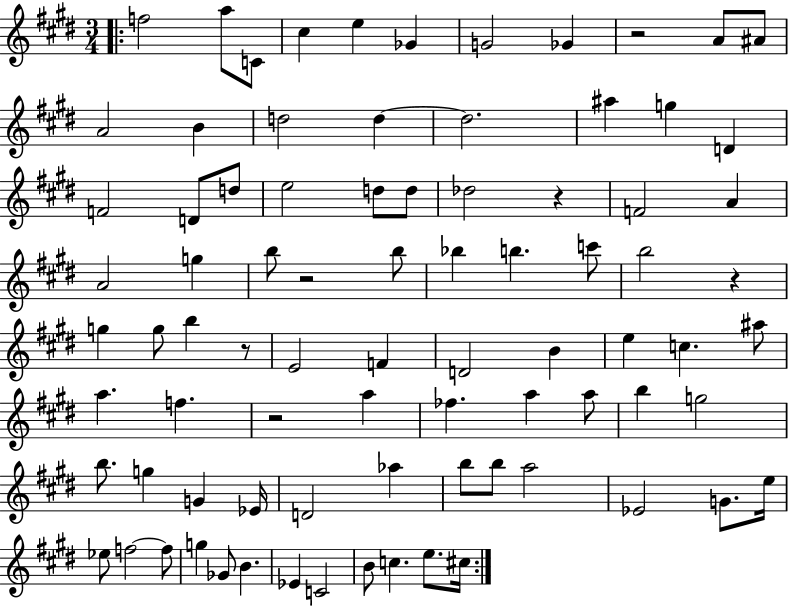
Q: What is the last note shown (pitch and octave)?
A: C#5